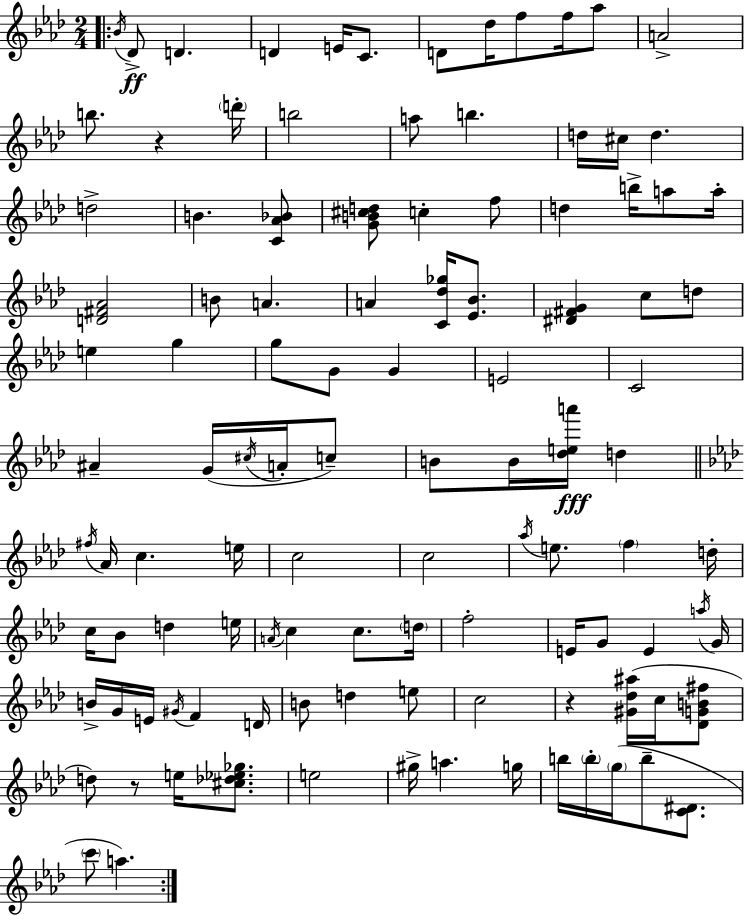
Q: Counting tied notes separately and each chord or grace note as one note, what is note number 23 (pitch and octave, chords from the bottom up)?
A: [C4,Ab4,Bb4]